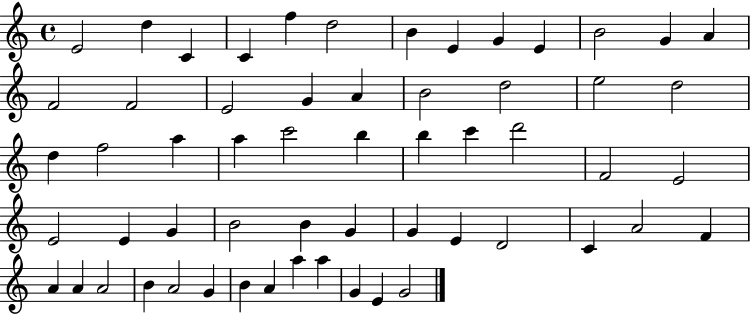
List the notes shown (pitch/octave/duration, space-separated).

E4/h D5/q C4/q C4/q F5/q D5/h B4/q E4/q G4/q E4/q B4/h G4/q A4/q F4/h F4/h E4/h G4/q A4/q B4/h D5/h E5/h D5/h D5/q F5/h A5/q A5/q C6/h B5/q B5/q C6/q D6/h F4/h E4/h E4/h E4/q G4/q B4/h B4/q G4/q G4/q E4/q D4/h C4/q A4/h F4/q A4/q A4/q A4/h B4/q A4/h G4/q B4/q A4/q A5/q A5/q G4/q E4/q G4/h